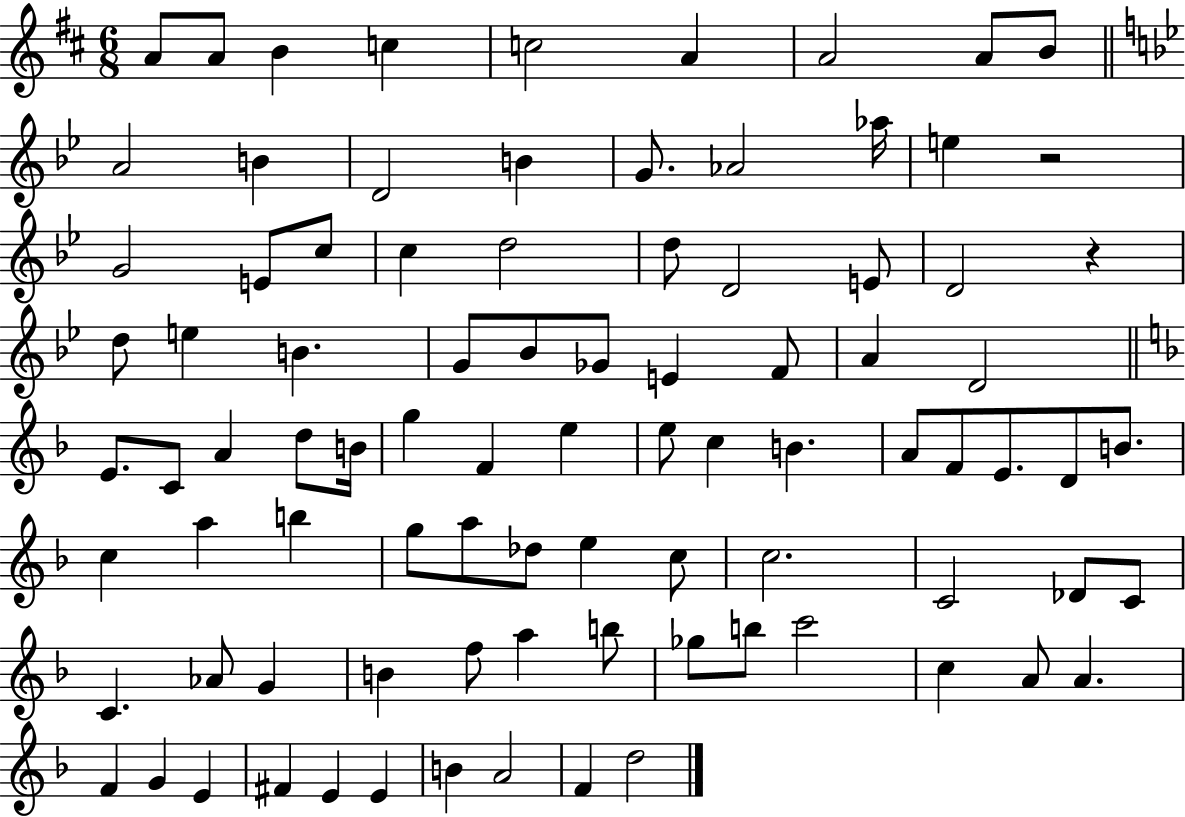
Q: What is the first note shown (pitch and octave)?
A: A4